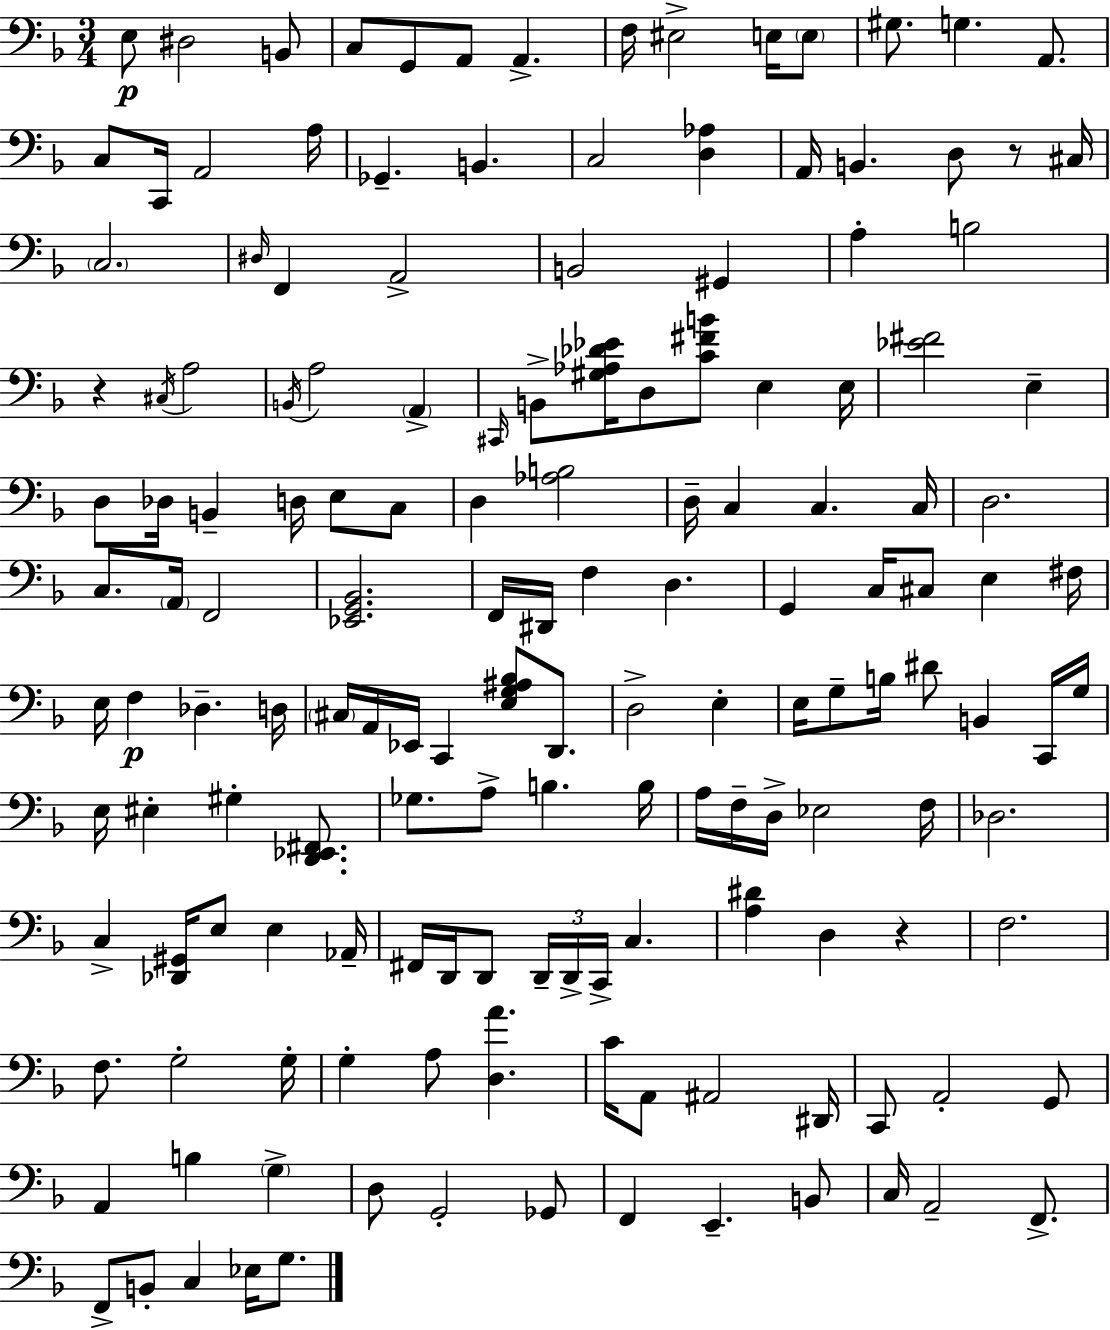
{
  \clef bass
  \numericTimeSignature
  \time 3/4
  \key f \major
  e8\p dis2 b,8 | c8 g,8 a,8 a,4.-> | f16 eis2-> e16 \parenthesize e8 | gis8. g4. a,8. | \break c8 c,16 a,2 a16 | ges,4.-- b,4. | c2 <d aes>4 | a,16 b,4. d8 r8 cis16 | \break \parenthesize c2. | \grace { dis16 } f,4 a,2-> | b,2 gis,4 | a4-. b2 | \break r4 \acciaccatura { cis16 } a2 | \acciaccatura { b,16 } a2 \parenthesize a,4-> | \grace { cis,16 } b,8-> <gis aes des' ees'>16 d8 <c' fis' b'>8 e4 e16 | <ees' fis'>2 e4-- | \break d8 des16 b,4-- d16 e8 c8 | d4 <aes b>2 | d16-- c4 c4. c16 | d2. | \break c8. \parenthesize a,16 f,2 | <ees, g, bes,>2. | f,16 dis,16 f4 d4. | g,4 c16 cis8 e4 fis16 | \break e16 f4\p des4.-- d16 | \parenthesize cis16 a,16 ees,16 c,4 <e g ais bes>8 d,8. | d2-> e4-. | e16 g8-- b16 dis'8 b,4 c,16 g16 | \break e16 eis4-. gis4-. <d, ees, fis,>8. | ges8. a8-> b4. b16 | a16 f16-- d16-> ees2 f16 | des2. | \break c4-> <des, gis,>16 e8 e4 aes,16-- | fis,16 d,16 d,8 \tuplet 3/2 { d,16-- d,16-> c,16-> } c4. | <a dis'>4 d4 r4 | f2. | \break f8. g2-. g16-. | g4-. a8 <d a'>4. | c'16 a,8 ais,2 dis,16 | c,8 a,2-. g,8 | \break a,4 b4 \parenthesize g4-> | d8 g,2-. ges,8 | f,4 e,4.-- b,8 | c16 a,2-- f,8.-> | \break f,8-> b,8-. c4 ees16 g8. | \bar "|."
}